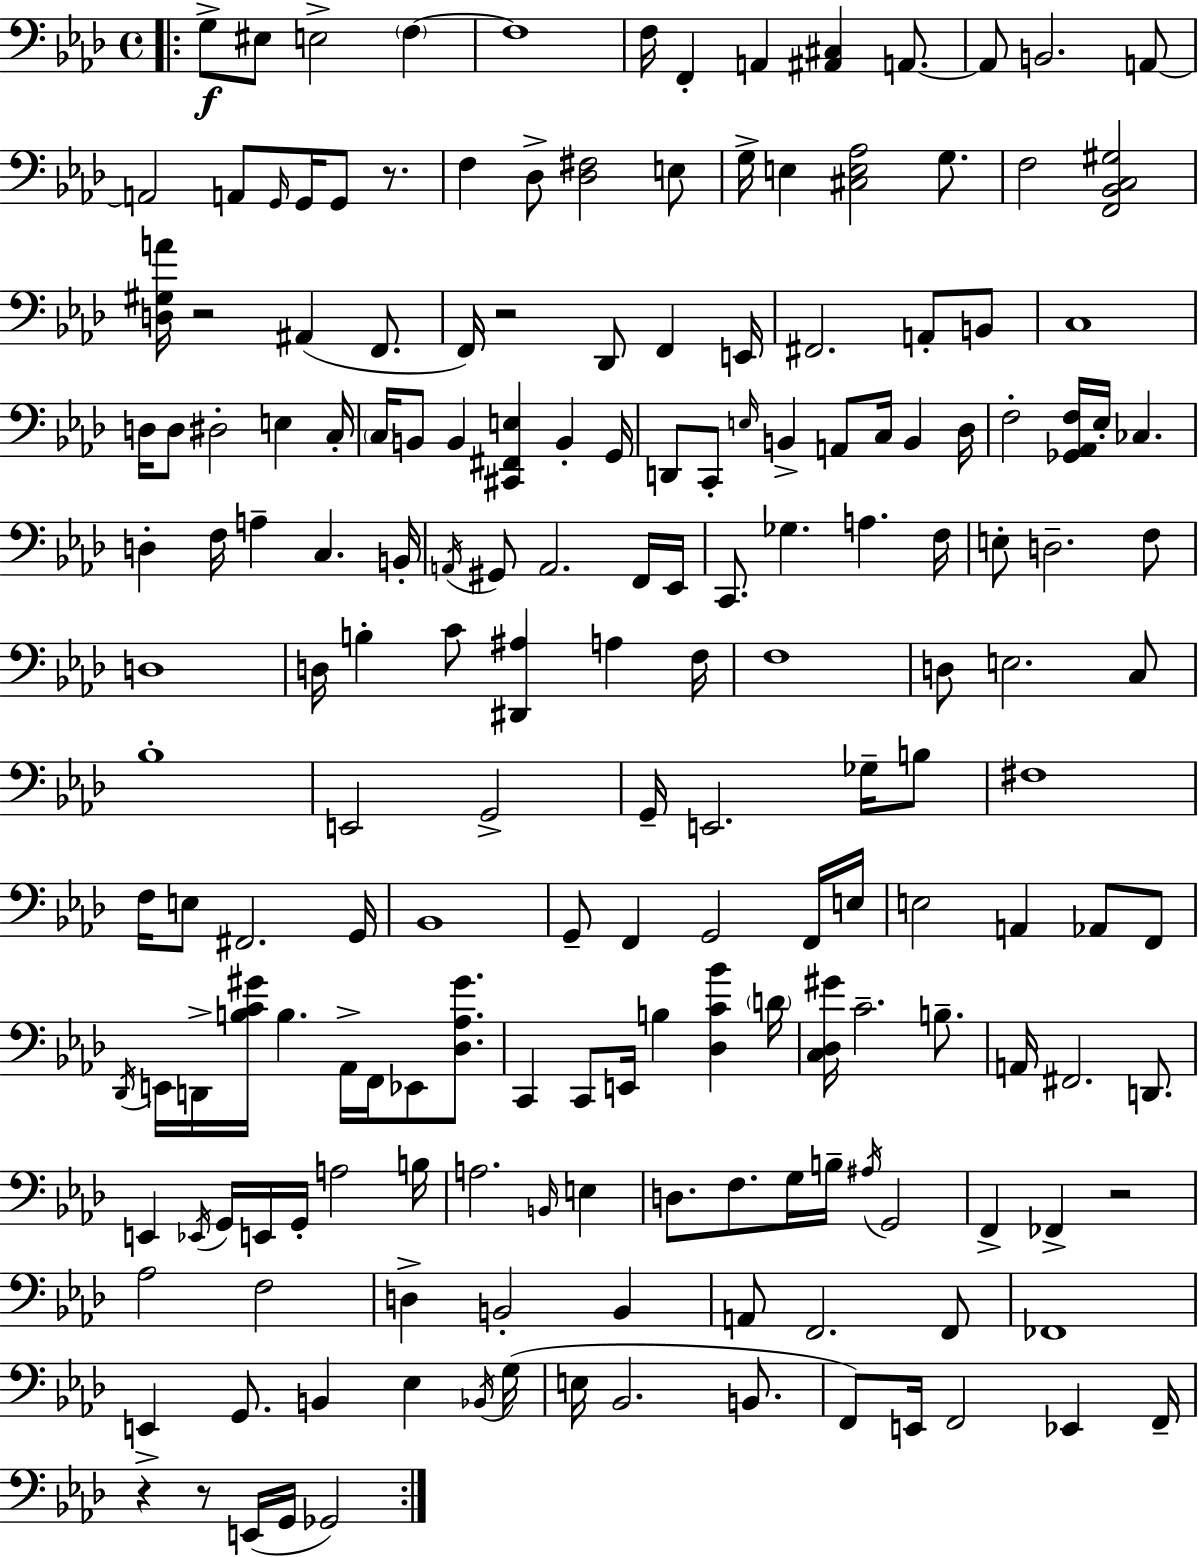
G3/e E#3/e E3/h F3/q F3/w F3/s F2/q A2/q [A#2,C#3]/q A2/e. A2/e B2/h. A2/e A2/h A2/e {G2/s} G2/s G2/e R/e. F3/q Db3/e [Db3,F#3]/h E3/e G3/s E3/q [C#3,E3,Ab3]/h G3/e. F3/h [F2,Bb2,C3,G#3]/h [D3,G#3,A4]/s R/h A#2/q F2/e. F2/s R/h Db2/e F2/q E2/s F#2/h. A2/e B2/e C3/w D3/s D3/e D#3/h E3/q C3/s C3/s B2/e B2/q [C#2,F#2,E3]/q B2/q G2/s D2/e C2/e {E3/s} B2/q A2/e C3/s B2/q Db3/s F3/h [Gb2,Ab2,F3]/s Eb3/s Cb3/q. D3/q F3/s A3/q C3/q. B2/s {A2/s} G#2/e A2/h. F2/s Eb2/s C2/e. Gb3/q. A3/q. F3/s E3/e D3/h. F3/e D3/w D3/s B3/q C4/e [D#2,A#3]/q A3/q F3/s F3/w D3/e E3/h. C3/e Bb3/w E2/h G2/h G2/s E2/h. Gb3/s B3/e F#3/w F3/s E3/e F#2/h. G2/s Bb2/w G2/e F2/q G2/h F2/s E3/s E3/h A2/q Ab2/e F2/e {Db2/s} E2/s D2/s [B3,C4,G#4]/s B3/q. Ab2/s F2/s Eb2/e [Db3,Ab3,G#4]/e. C2/q C2/e E2/s B3/q [Db3,C4,Bb4]/q D4/s [C3,Db3,G#4]/s C4/h. B3/e. A2/s F#2/h. D2/e. E2/q {Eb2/s} G2/s E2/s G2/s A3/h B3/s A3/h. {B2/s} E3/q D3/e. F3/e. G3/s B3/s {A#3/s} G2/h F2/q Fb2/q R/h Ab3/h F3/h D3/q B2/h B2/q A2/e F2/h. F2/e Fb2/w E2/q G2/e. B2/q Eb3/q {Bb2/s} G3/s E3/s Bb2/h. B2/e. F2/e E2/s F2/h Eb2/q F2/s R/q R/e E2/s G2/s Gb2/h